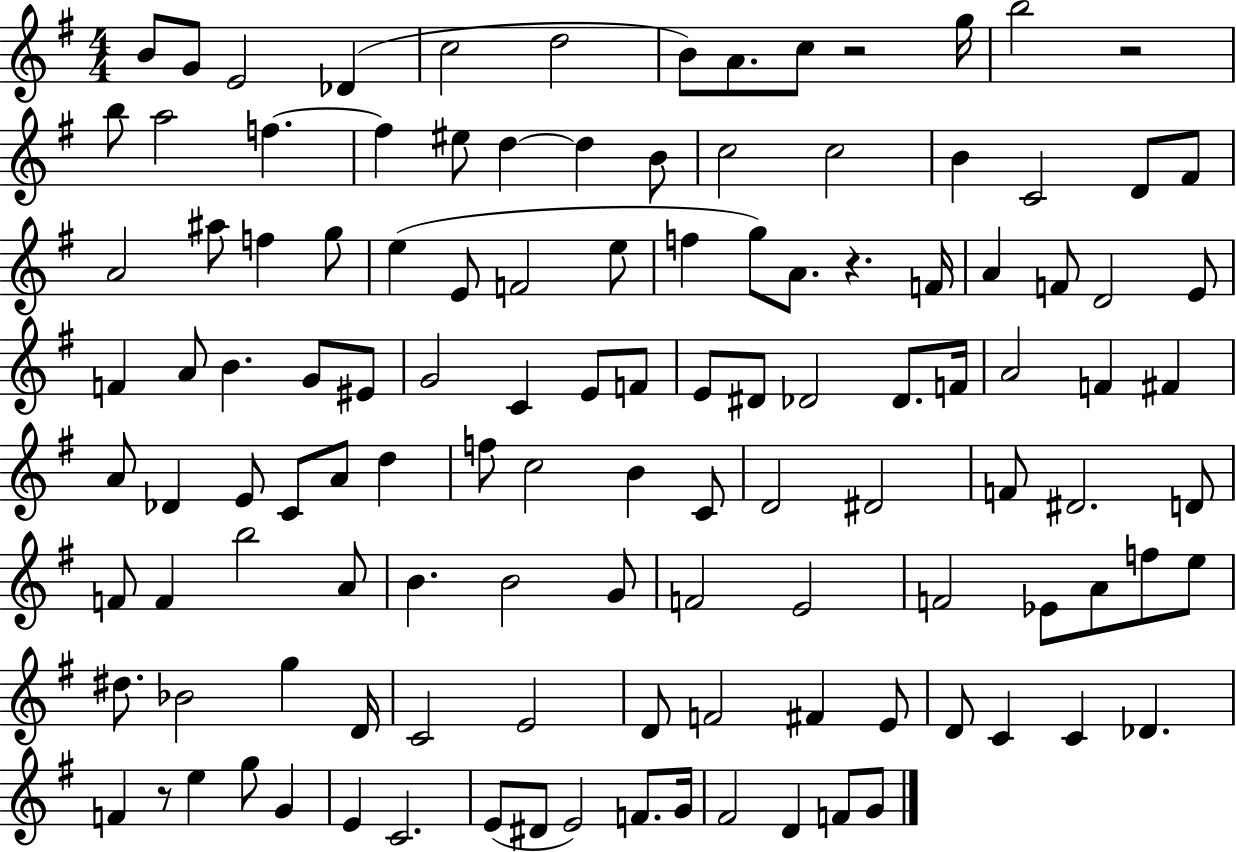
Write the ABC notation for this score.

X:1
T:
M:4/4
L:1/8
K:G
B G E4 (_D2 | c4 d4 | B) A3/2 c z4 g/2 | b4 z4 |
b a4 =f3- | =f2 ^e d2- d2 B | c4 c4 | B2 C4 D F |
A4 ^a =f2 g | (e2 E =F4 e | =f2 g) A3/2 z3 =F/2 | A2 =F D4 E |
=F2 A B3 G ^E | G4 C2 E =F | E ^D _D4 _D3/2 =F/2 | A4 =F2 ^F2 |
A _D2 E C A =d2 | =f c4 B2 C | D4 ^D4 | =F ^D6 =D |
=F =F2 b4 A | B3 B4 G | =F4 E4 | =F4 _E A =f =e |
^d3/2 _B4 g2 =D/2 | C4 E4 | D =F4 ^F2 E | D C2 C2 _D3 |
=F2 z e2 g G2 | E2 C6 | (E ^D E4) =F3/2 G/2 | F4 D2 =F G |]